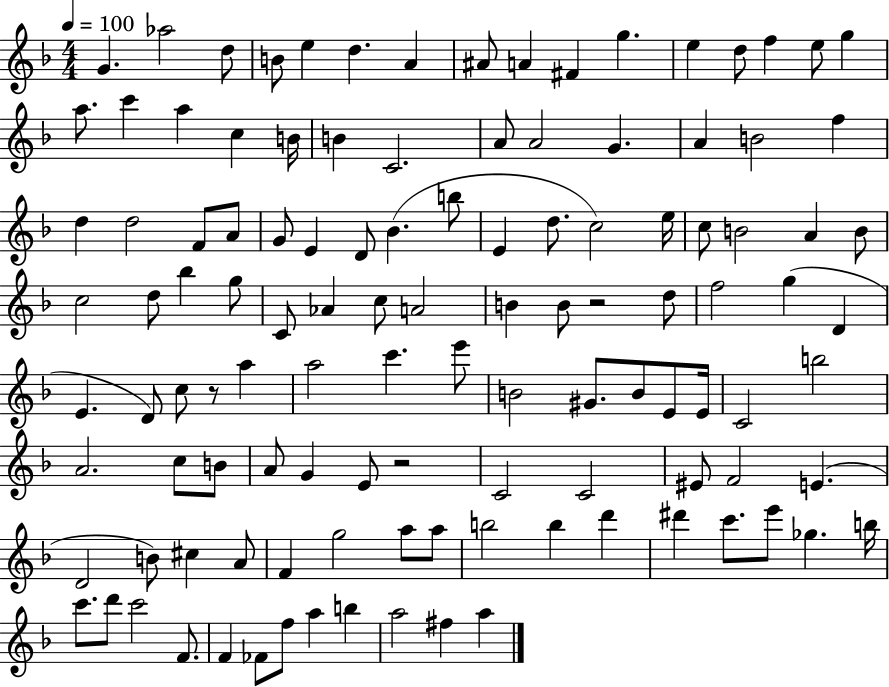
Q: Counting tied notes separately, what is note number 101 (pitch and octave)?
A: B5